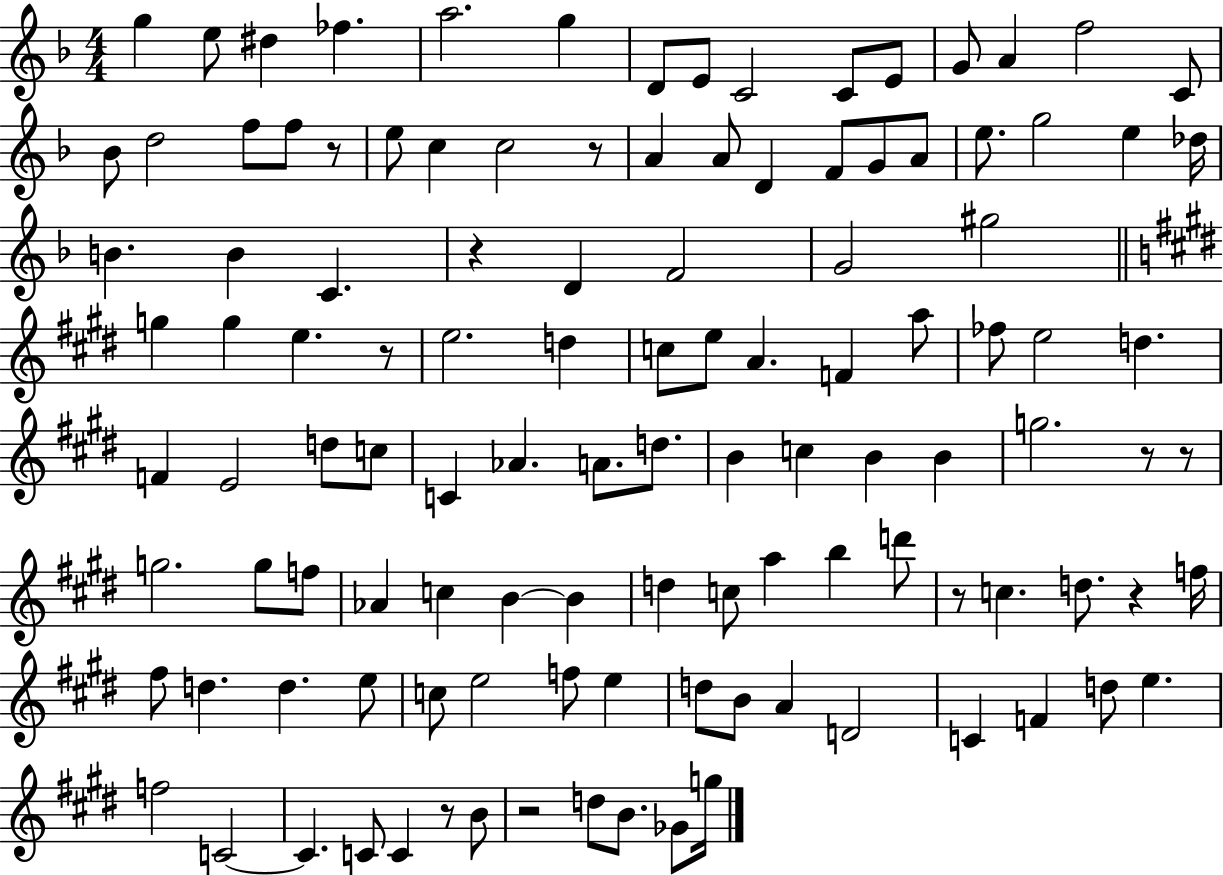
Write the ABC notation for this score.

X:1
T:
M:4/4
L:1/8
K:F
g2 e ^d2 _f3 | a6 g2 | D E C4 C E | G A2 f4 C |
B d4 f f z | e c2 c4 z | A2 A D2 F G A | e3/2 g4 e2 _d/2 |
=B3 =B2 C3 | z2 D2 F4 | G4 ^g4 ||
K:E
=g2 =g2 e3 z | e6 =d2 | =c e A3 =F2 a | _f e4 =d3 |
=F2 E4 =d =c | =C2 _A3 =A3/2 =d3/2 | B2 =c2 B2 B2 | =g6 z z |
=g6 =g =f | _A2 =c2 B2- B2 | =d2 =c a2 b2 =d' | z =c3 =d3/2 z2 =f/2 |
f =d3 =d3 e | =c e4 =f e2 | =d B A2 =D4 | =C2 =F2 =d e3 |
=f4 =C4- | =C3 =C =C2 z B | z4 =d B3/2 _G =g/2 |]